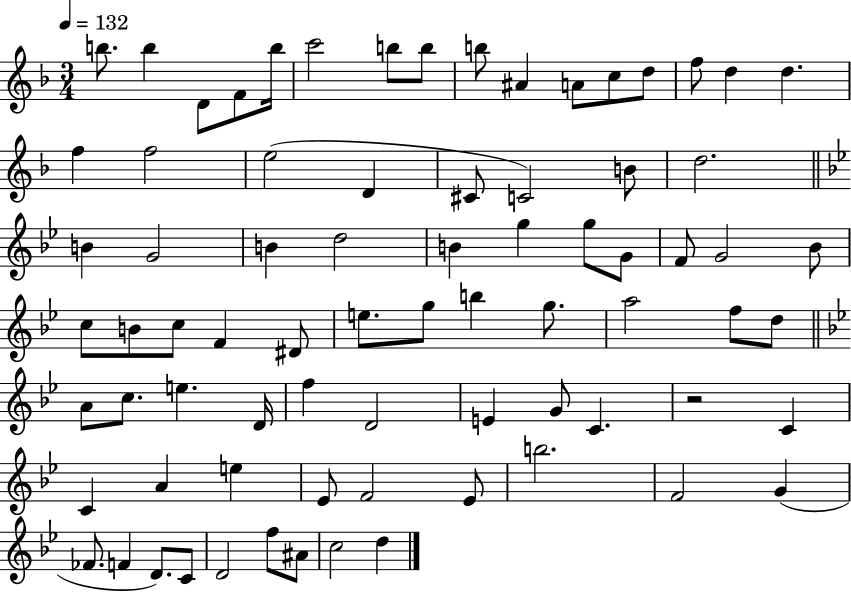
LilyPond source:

{
  \clef treble
  \numericTimeSignature
  \time 3/4
  \key f \major
  \tempo 4 = 132
  b''8. b''4 d'8 f'8 b''16 | c'''2 b''8 b''8 | b''8 ais'4 a'8 c''8 d''8 | f''8 d''4 d''4. | \break f''4 f''2 | e''2( d'4 | cis'8 c'2) b'8 | d''2. | \break \bar "||" \break \key bes \major b'4 g'2 | b'4 d''2 | b'4 g''4 g''8 g'8 | f'8 g'2 bes'8 | \break c''8 b'8 c''8 f'4 dis'8 | e''8. g''8 b''4 g''8. | a''2 f''8 d''8 | \bar "||" \break \key bes \major a'8 c''8. e''4. d'16 | f''4 d'2 | e'4 g'8 c'4. | r2 c'4 | \break c'4 a'4 e''4 | ees'8 f'2 ees'8 | b''2. | f'2 g'4( | \break fes'8. f'4 d'8.) c'8 | d'2 f''8 ais'8 | c''2 d''4 | \bar "|."
}